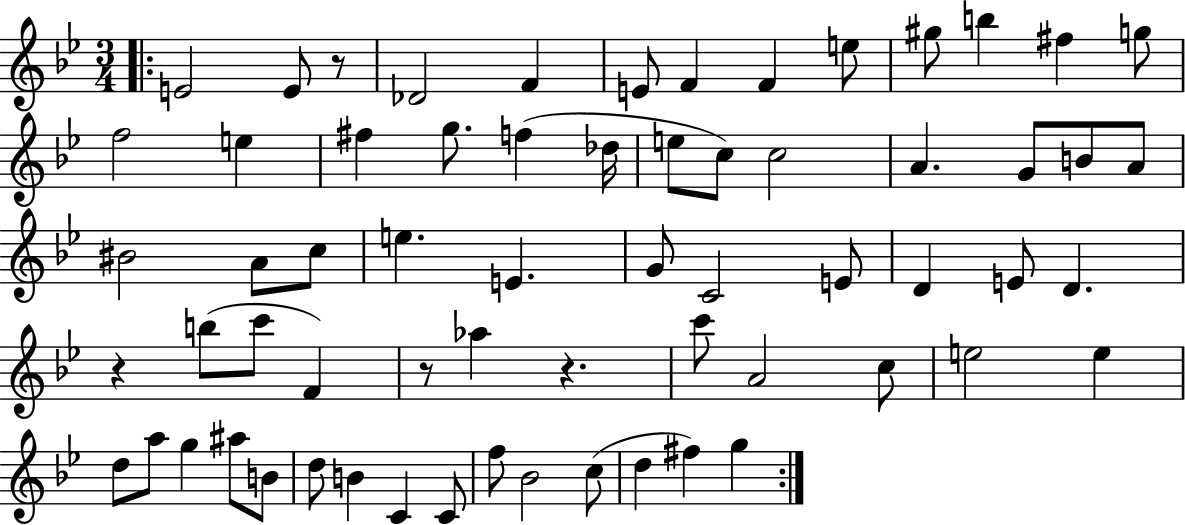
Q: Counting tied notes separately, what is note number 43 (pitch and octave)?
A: C5